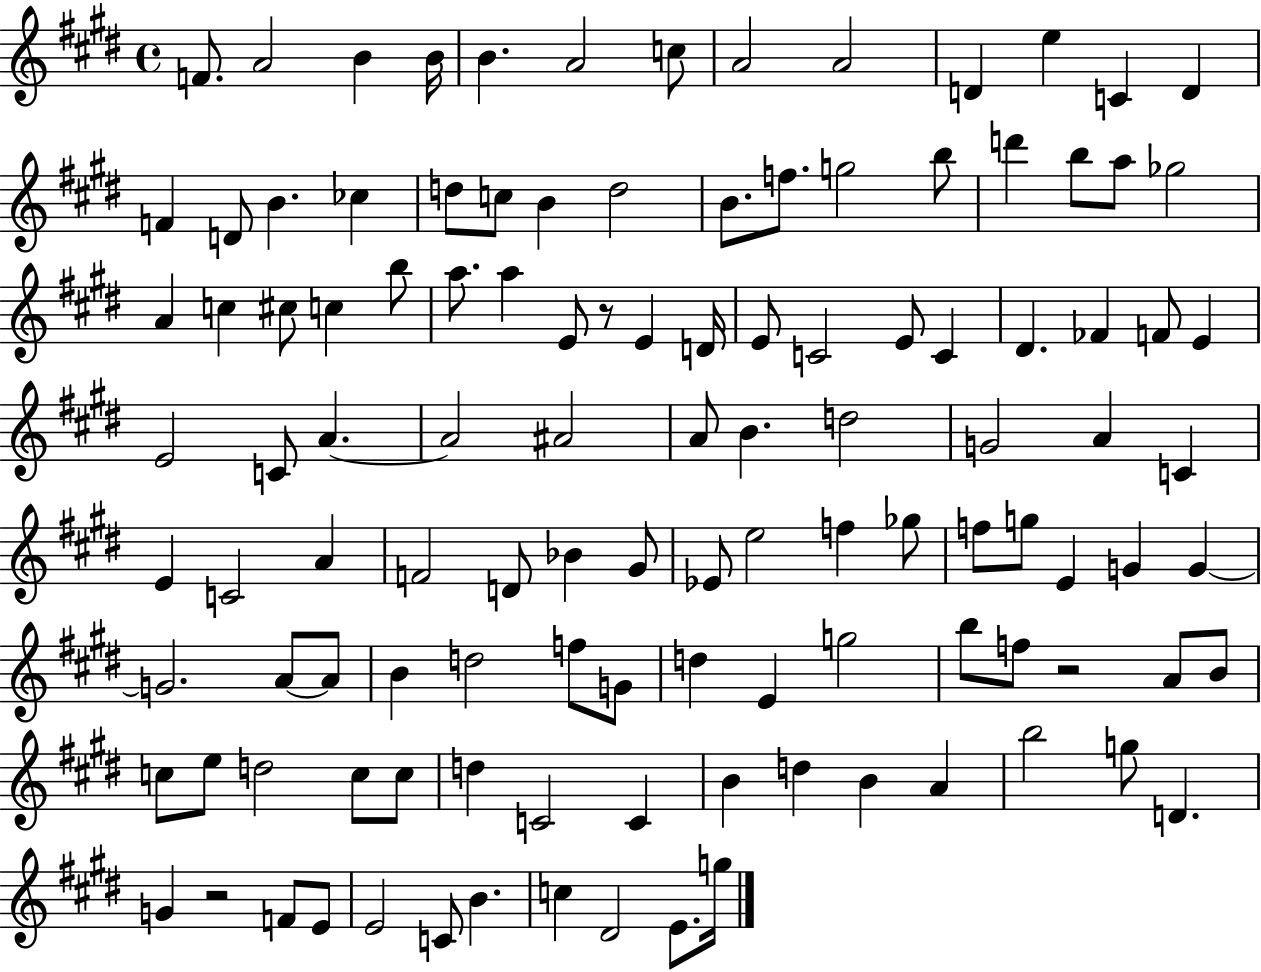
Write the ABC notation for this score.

X:1
T:
M:C
L:1/8
K:E
=F3/2 A4 B2 B/2 | B3 A4 =c | A4 A4 | =D2 e2 =C2 =D2 |
=F2 =D B3 _c2 | =d =c B2 =d4 | B3/2 =f3/2 =g4 b | =d'2 b a _g4 |
A2 =c2 ^c =c2 b | a3/2 a2 E z E2 =D/2 | E =C4 E =C2 | D3 _F2 =F E2 |
E4 =C A3- | A4 ^A4 | A B3 =d4 | =G4 A2 =C2 |
E2 =C4 A2 | =F4 =D _B2 G | _E =e4 =f2 _g | =f =g E2 =G2 =G2- |
=G6 A- A | B2 =d4 =f =G | =d2 E2 =g4 | b =f z4 A B |
=c e =d4 =c =c | =d2 =C4 =C2 | B2 =d2 B2 A2 | b4 =g =D3 |
=G2 z4 =F E | E4 =C B3 | =c2 D4 E3/2 =g/2 |]